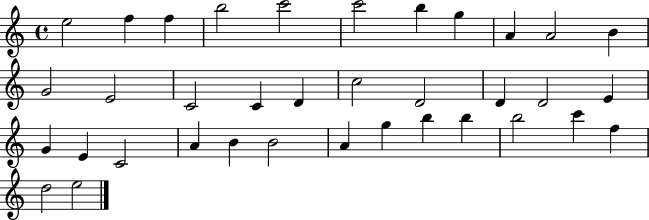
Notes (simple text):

E5/h F5/q F5/q B5/h C6/h C6/h B5/q G5/q A4/q A4/h B4/q G4/h E4/h C4/h C4/q D4/q C5/h D4/h D4/q D4/h E4/q G4/q E4/q C4/h A4/q B4/q B4/h A4/q G5/q B5/q B5/q B5/h C6/q F5/q D5/h E5/h